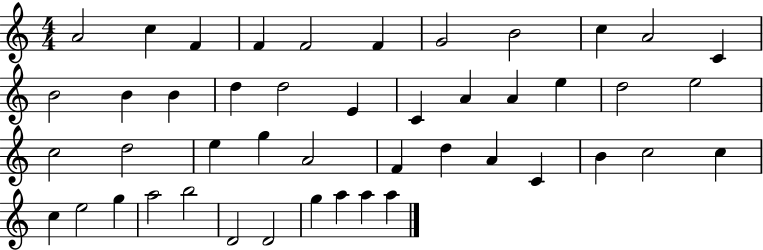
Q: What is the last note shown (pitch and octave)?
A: A5